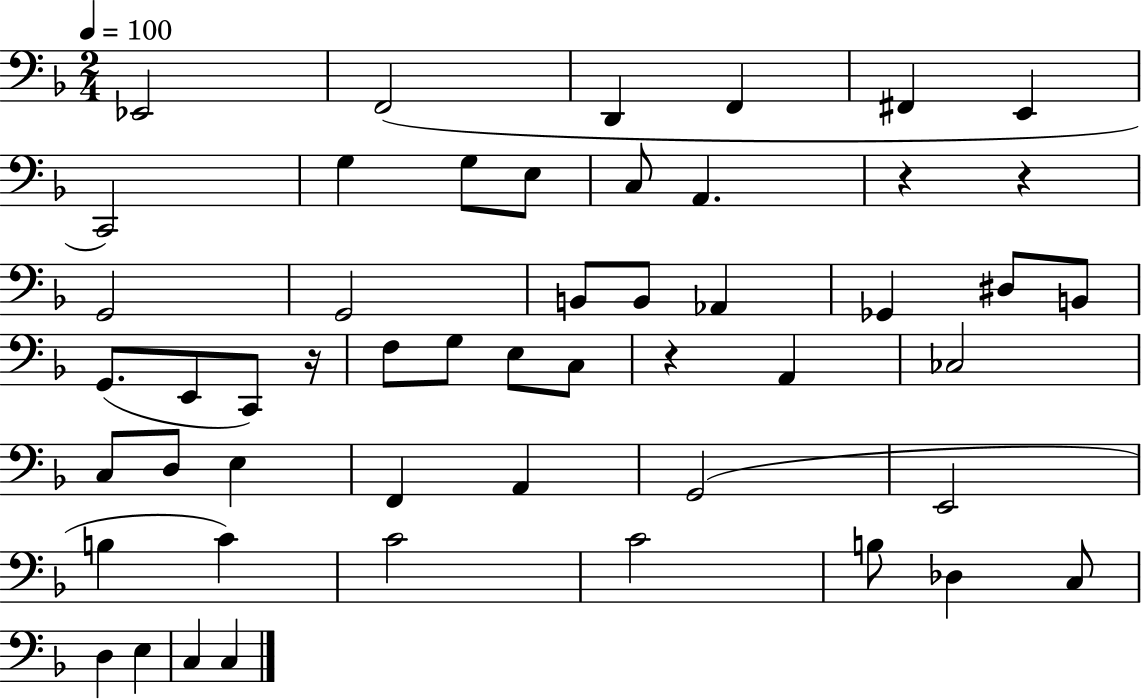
Eb2/h F2/h D2/q F2/q F#2/q E2/q C2/h G3/q G3/e E3/e C3/e A2/q. R/q R/q G2/h G2/h B2/e B2/e Ab2/q Gb2/q D#3/e B2/e G2/e. E2/e C2/e R/s F3/e G3/e E3/e C3/e R/q A2/q Cb3/h C3/e D3/e E3/q F2/q A2/q G2/h E2/h B3/q C4/q C4/h C4/h B3/e Db3/q C3/e D3/q E3/q C3/q C3/q